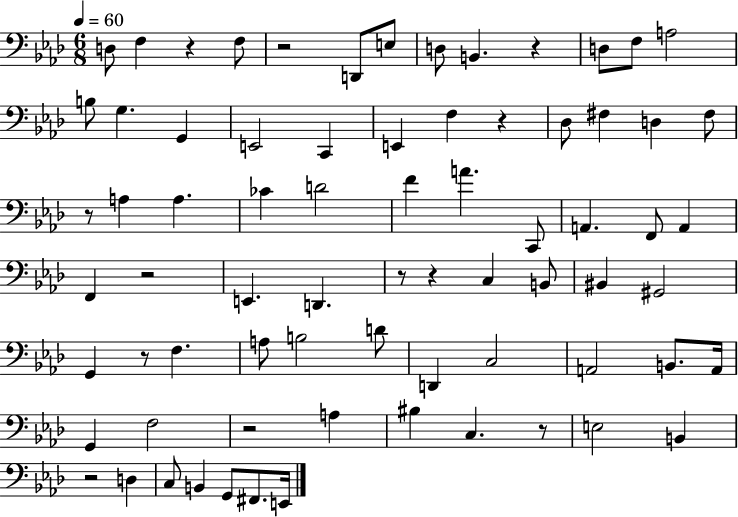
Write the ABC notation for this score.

X:1
T:
M:6/8
L:1/8
Q:1/4=60
K:Ab clef=bass
=D, F,2 z2 F, | z4 =D,, =E, | =D, =B,,3 z2 | =D, F, =A,4 |
=B, G,3 G,,2 | =E,,4 C,,2 | =E,,2 F,2 z2 | D, ^F,2 =D,2 ^F, |
z =A,2 =A,3 | _C2 =D4 | F2 =A3 C,, | =A,,3 F,, =A,,2 |
F,,2 z4 | =E,,3 =D,,3 | z z2 C,2 =B,, | ^B,,2 ^G,,4 |
G,,2 z F,3 | =A, =B,4 =D | =D,,2 C,4 | =A,,4 =B,,3/2 =A,,/2 |
G,,2 F,4 | z4 =A,2 | ^B,2 C,3 z | =E,4 =B,,2 |
z4 =D,2 | C, =B,,2 G,, ^F,,3/2 =E,,/2 |]